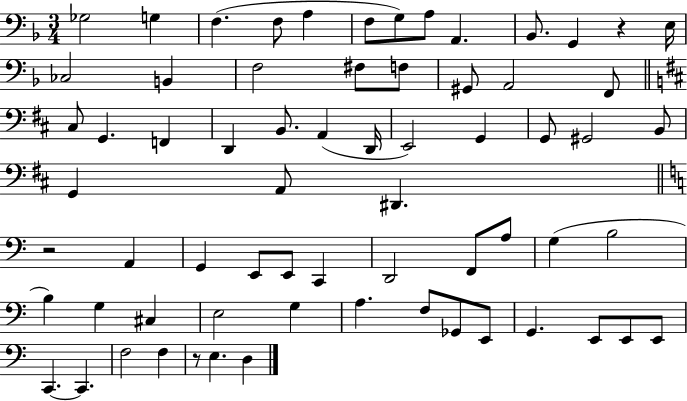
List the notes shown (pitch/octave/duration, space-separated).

Gb3/h G3/q F3/q. F3/e A3/q F3/e G3/e A3/e A2/q. Bb2/e. G2/q R/q E3/s Cb3/h B2/q F3/h F#3/e F3/e G#2/e A2/h F2/e C#3/e G2/q. F2/q D2/q B2/e. A2/q D2/s E2/h G2/q G2/e G#2/h B2/e G2/q A2/e D#2/q. R/h A2/q G2/q E2/e E2/e C2/q D2/h F2/e A3/e G3/q B3/h B3/q G3/q C#3/q E3/h G3/q A3/q. F3/e Gb2/e E2/e G2/q. E2/e E2/e E2/e C2/q. C2/q. F3/h F3/q R/e E3/q. D3/q